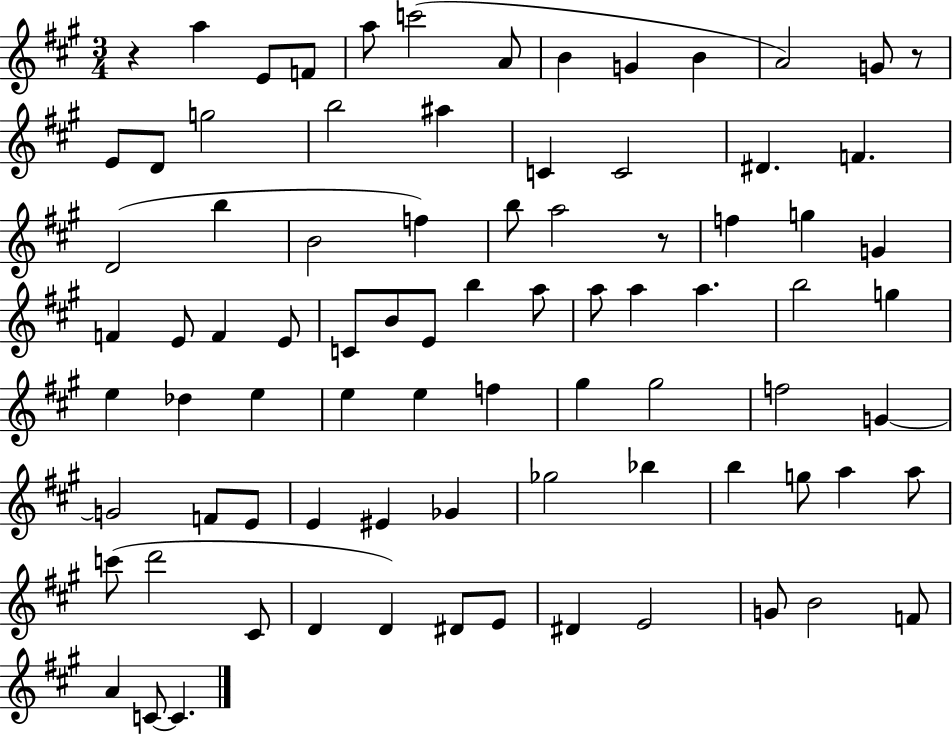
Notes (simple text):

R/q A5/q E4/e F4/e A5/e C6/h A4/e B4/q G4/q B4/q A4/h G4/e R/e E4/e D4/e G5/h B5/h A#5/q C4/q C4/h D#4/q. F4/q. D4/h B5/q B4/h F5/q B5/e A5/h R/e F5/q G5/q G4/q F4/q E4/e F4/q E4/e C4/e B4/e E4/e B5/q A5/e A5/e A5/q A5/q. B5/h G5/q E5/q Db5/q E5/q E5/q E5/q F5/q G#5/q G#5/h F5/h G4/q G4/h F4/e E4/e E4/q E#4/q Gb4/q Gb5/h Bb5/q B5/q G5/e A5/q A5/e C6/e D6/h C#4/e D4/q D4/q D#4/e E4/e D#4/q E4/h G4/e B4/h F4/e A4/q C4/e C4/q.